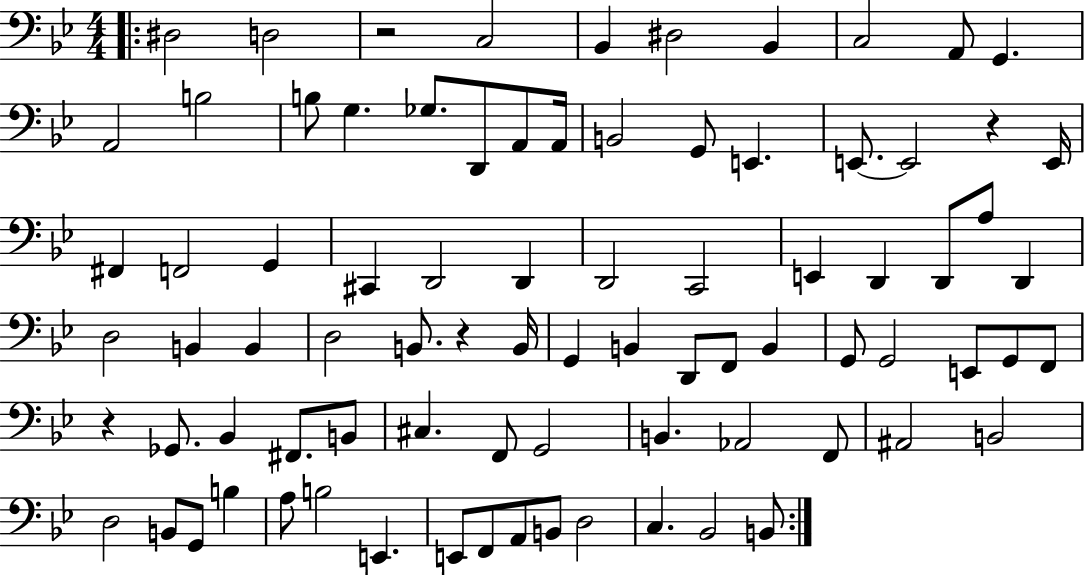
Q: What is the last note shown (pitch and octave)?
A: B2